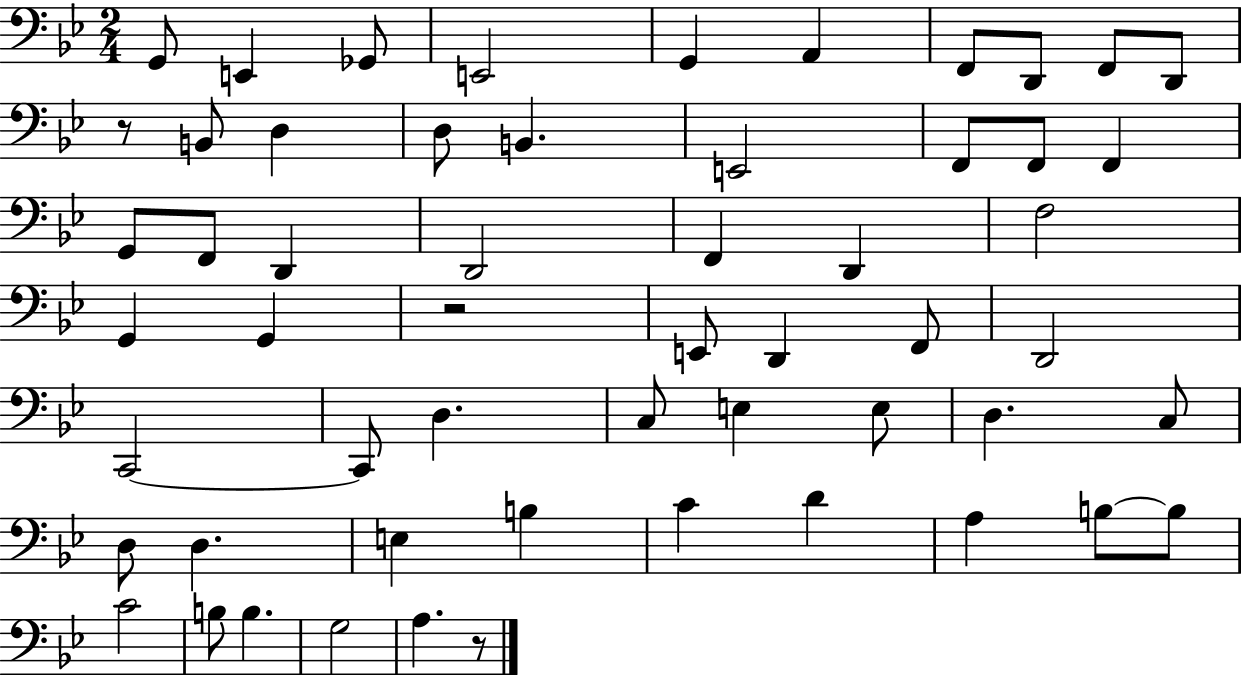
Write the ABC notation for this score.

X:1
T:
M:2/4
L:1/8
K:Bb clef=bass
G,, =E,,2 _G,, | =E,,4 | G,,2 A,,2 | F,, D,, F,, D,, |
z =B,, D,2 | D, =B,,3 | =E,,4 | F,, F,, F,,2 |
G,, F,, D,,2 | D,,4 | F,,2 D,,2 | F,4 |
G,,2 G,,2 | z4 | =E,, D,,2 F,, | D,,4 |
C,,4- | C,, D,3 | C, =E,2 =E, | D,3 C, |
D, D,3 | =E,2 =B,2 | C2 D2 | A,2 =B,- =B, |
C4 | =B, =B,3 | G,4 | A,3 z |]